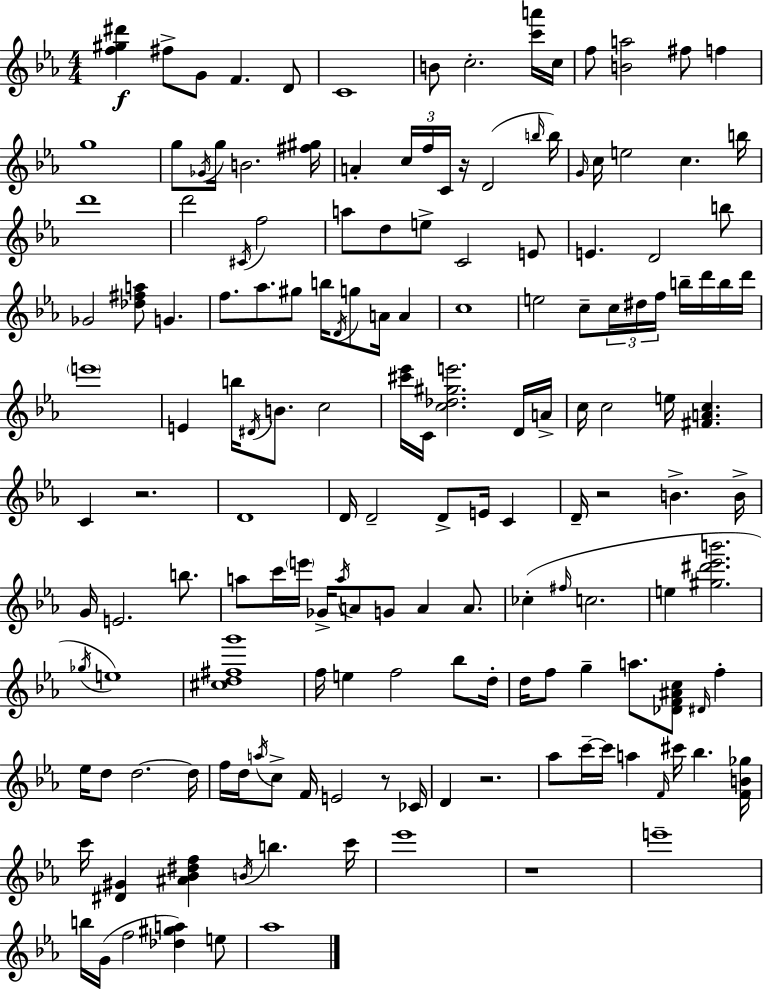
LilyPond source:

{
  \clef treble
  \numericTimeSignature
  \time 4/4
  \key c \minor
  <f'' gis'' dis'''>4\f fis''8-> g'8 f'4. d'8 | c'1 | b'8 c''2.-. <c''' a'''>16 c''16 | f''8 <b' a''>2 fis''8 f''4 | \break g''1 | g''8 \acciaccatura { ges'16 } g''16 b'2. <fis'' gis''>16 | a'4-. \tuplet 3/2 { c''16 f''16 c'16 } r16 d'2( \grace { b''16 } b''16) | \grace { g'16 } c''16 e''2 c''4. b''16 | \break d'''1 | d'''2 \acciaccatura { cis'16 } f''2 | a''8 d''8 e''8-> c'2 e'8 | e'4. d'2 b''8 | \break ges'2 <des'' fis'' a''>8 g'4. | f''8. aes''8. gis''8 b''16 \acciaccatura { d'16 } g''8 a'16 a'4 | c''1 | e''2 c''8-- \tuplet 3/2 { c''16 dis''16 f''16 } b''16-- d'''16 b''16 d'''16 | \break \parenthesize e'''1 | e'4 b''16 \acciaccatura { dis'16 } b'8. c''2 | <cis''' ees'''>16 c'16 <c'' des'' gis'' e'''>2. d'16 a'16-> | c''16 c''2 e''16 <fis' a' c''>4. | \break c'4 r2. | d'1 | d'16 d'2-- d'8-> e'16 c'4 | d'16-- r2 b'4.-> b'16-> | \break g'16 e'2. b''8. | a''8 c'''16 \parenthesize e'''16 ges'16-> \acciaccatura { a''16 } a'8 g'8 a'4 a'8. | ces''4-.( \grace { fis''16 } c''2. | e''4 <gis'' dis''' ees''' b'''>2. | \break \acciaccatura { ges''16 }) e''1 | <cis'' d'' fis'' g'''>1 | f''16 e''4 f''2 bes''8 d''16-. | d''16 f''8 g''4-- a''8. <des' f' ais' c''>8 \grace { dis'16 } f''4-. | \break ees''16 d''8 d''2.~ d''16 | f''16 d''16 \acciaccatura { a''16 } c''8-> f'16 e'2 r8 ces'16 | d'4 r2. | aes''8 c'''16--~ c'''16 a''4 \grace { f'16 } cis'''16 bes''4. <f' b' ges''>16 | \break c'''16 <dis' gis'>4 <ais' bes' dis'' f''>4 \acciaccatura { b'16 } b''4. c'''16 | ees'''1 | r1 | e'''1-- | \break b''16 g'16( f''2 <des'' gis'' a''>4) e''8 | aes''1 | \bar "|."
}